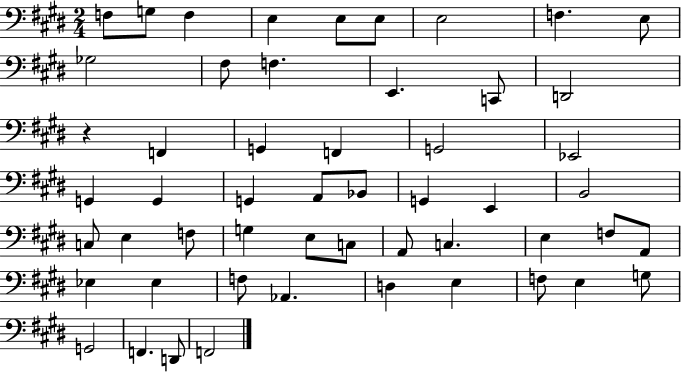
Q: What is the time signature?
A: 2/4